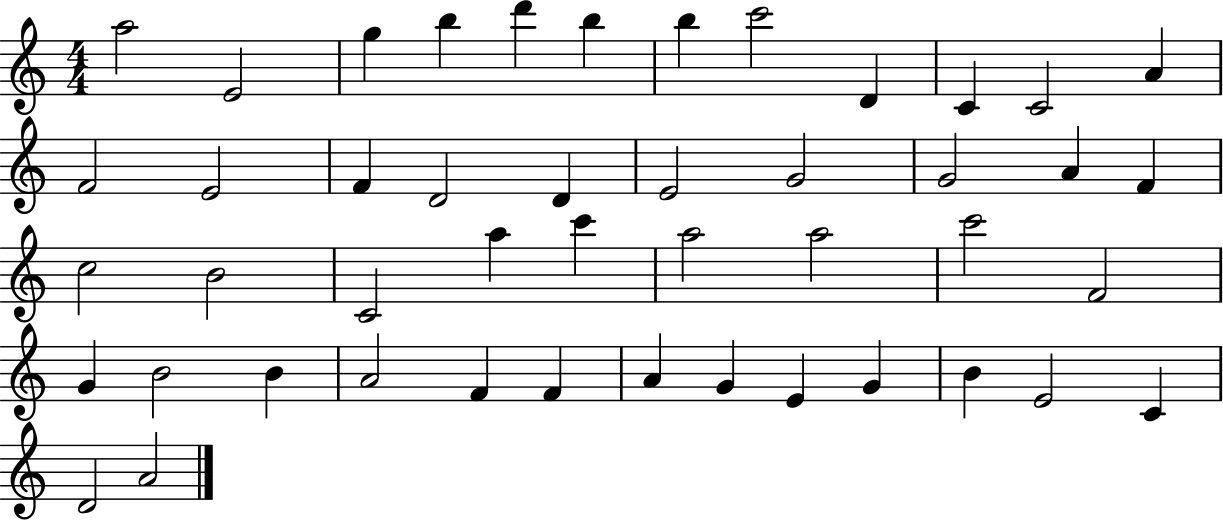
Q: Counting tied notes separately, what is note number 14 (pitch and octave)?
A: E4